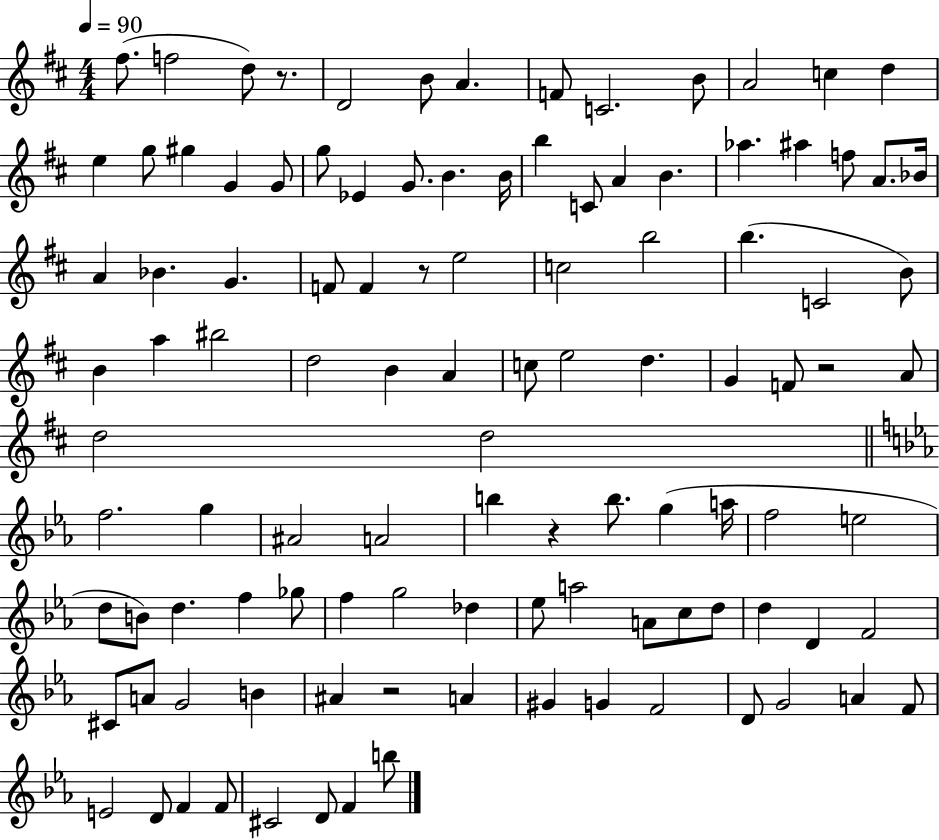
{
  \clef treble
  \numericTimeSignature
  \time 4/4
  \key d \major
  \tempo 4 = 90
  fis''8.( f''2 d''8) r8. | d'2 b'8 a'4. | f'8 c'2. b'8 | a'2 c''4 d''4 | \break e''4 g''8 gis''4 g'4 g'8 | g''8 ees'4 g'8. b'4. b'16 | b''4 c'8 a'4 b'4. | aes''4. ais''4 f''8 a'8. bes'16 | \break a'4 bes'4. g'4. | f'8 f'4 r8 e''2 | c''2 b''2 | b''4.( c'2 b'8) | \break b'4 a''4 bis''2 | d''2 b'4 a'4 | c''8 e''2 d''4. | g'4 f'8 r2 a'8 | \break d''2 d''2 | \bar "||" \break \key c \minor f''2. g''4 | ais'2 a'2 | b''4 r4 b''8. g''4( a''16 | f''2 e''2 | \break d''8 b'8) d''4. f''4 ges''8 | f''4 g''2 des''4 | ees''8 a''2 a'8 c''8 d''8 | d''4 d'4 f'2 | \break cis'8 a'8 g'2 b'4 | ais'4 r2 a'4 | gis'4 g'4 f'2 | d'8 g'2 a'4 f'8 | \break e'2 d'8 f'4 f'8 | cis'2 d'8 f'4 b''8 | \bar "|."
}